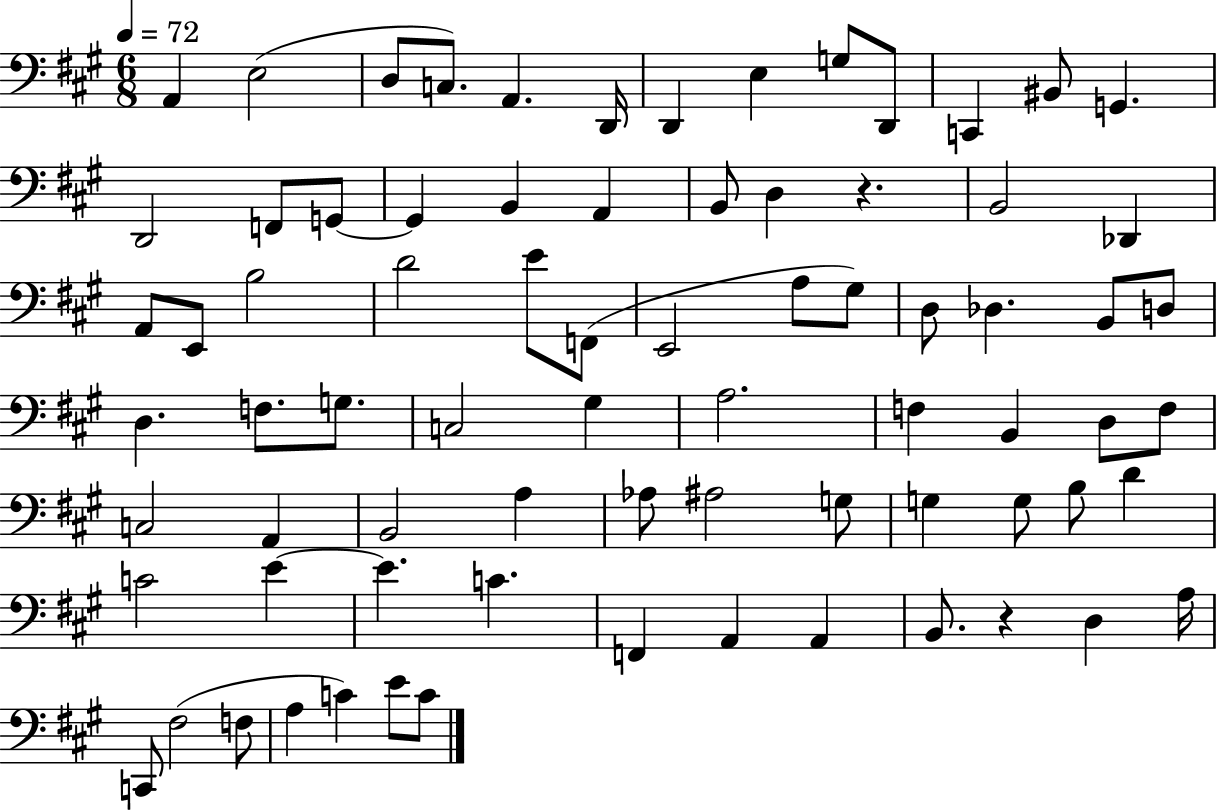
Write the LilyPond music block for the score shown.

{
  \clef bass
  \numericTimeSignature
  \time 6/8
  \key a \major
  \tempo 4 = 72
  a,4 e2( | d8 c8.) a,4. d,16 | d,4 e4 g8 d,8 | c,4 bis,8 g,4. | \break d,2 f,8 g,8~ | g,4 b,4 a,4 | b,8 d4 r4. | b,2 des,4 | \break a,8 e,8 b2 | d'2 e'8 f,8( | e,2 a8 gis8) | d8 des4. b,8 d8 | \break d4. f8. g8. | c2 gis4 | a2. | f4 b,4 d8 f8 | \break c2 a,4 | b,2 a4 | aes8 ais2 g8 | g4 g8 b8 d'4 | \break c'2 e'4~ | e'4. c'4. | f,4 a,4 a,4 | b,8. r4 d4 a16 | \break c,8 fis2( f8 | a4 c'4) e'8 c'8 | \bar "|."
}